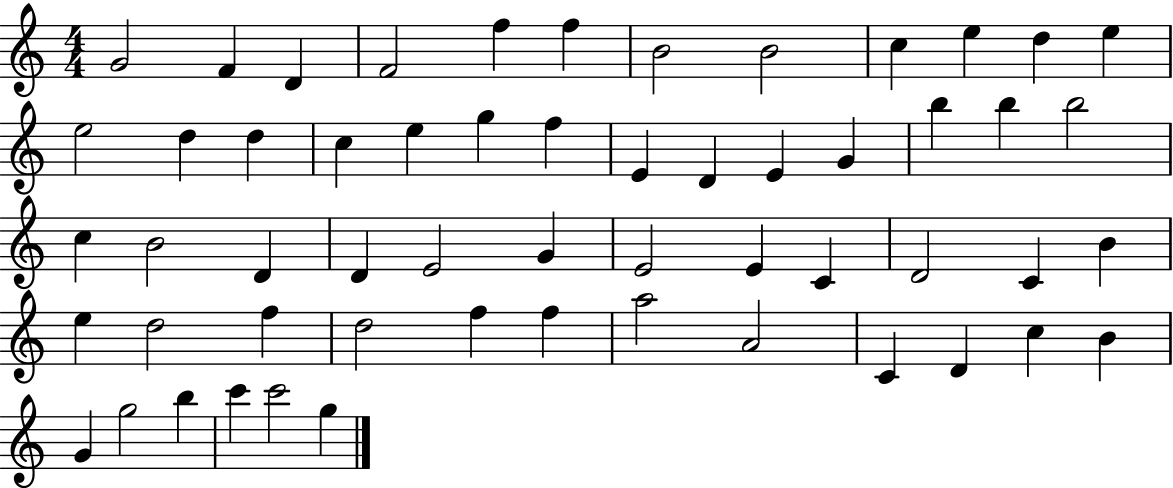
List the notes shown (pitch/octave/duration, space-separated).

G4/h F4/q D4/q F4/h F5/q F5/q B4/h B4/h C5/q E5/q D5/q E5/q E5/h D5/q D5/q C5/q E5/q G5/q F5/q E4/q D4/q E4/q G4/q B5/q B5/q B5/h C5/q B4/h D4/q D4/q E4/h G4/q E4/h E4/q C4/q D4/h C4/q B4/q E5/q D5/h F5/q D5/h F5/q F5/q A5/h A4/h C4/q D4/q C5/q B4/q G4/q G5/h B5/q C6/q C6/h G5/q